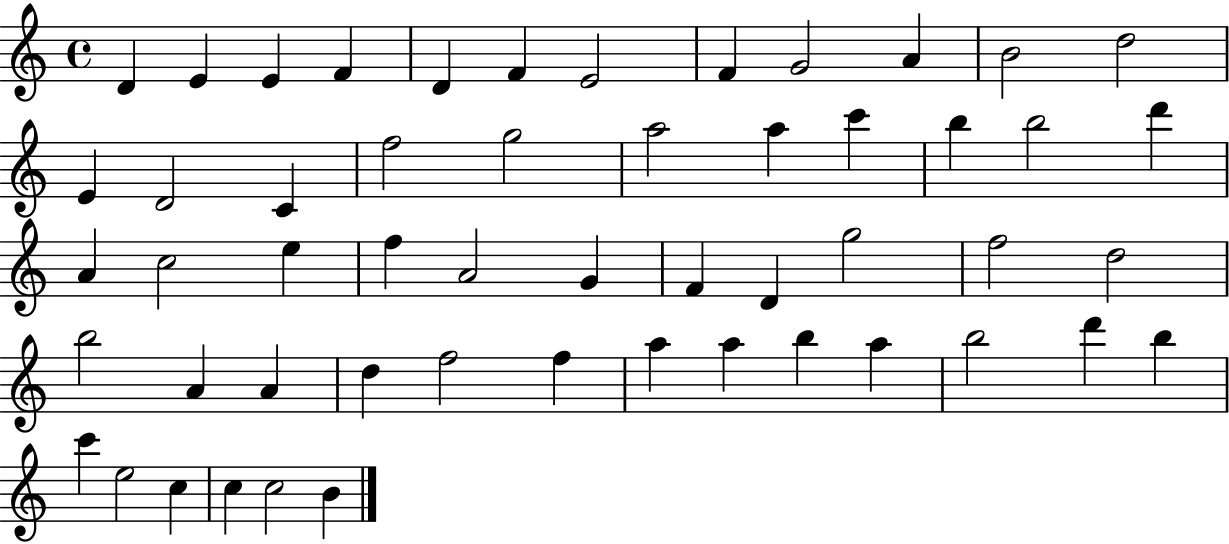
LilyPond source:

{
  \clef treble
  \time 4/4
  \defaultTimeSignature
  \key c \major
  d'4 e'4 e'4 f'4 | d'4 f'4 e'2 | f'4 g'2 a'4 | b'2 d''2 | \break e'4 d'2 c'4 | f''2 g''2 | a''2 a''4 c'''4 | b''4 b''2 d'''4 | \break a'4 c''2 e''4 | f''4 a'2 g'4 | f'4 d'4 g''2 | f''2 d''2 | \break b''2 a'4 a'4 | d''4 f''2 f''4 | a''4 a''4 b''4 a''4 | b''2 d'''4 b''4 | \break c'''4 e''2 c''4 | c''4 c''2 b'4 | \bar "|."
}